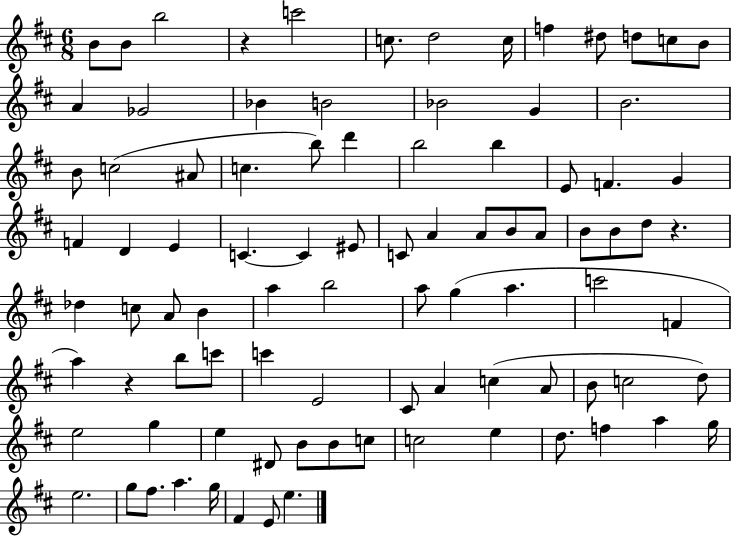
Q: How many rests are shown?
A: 3